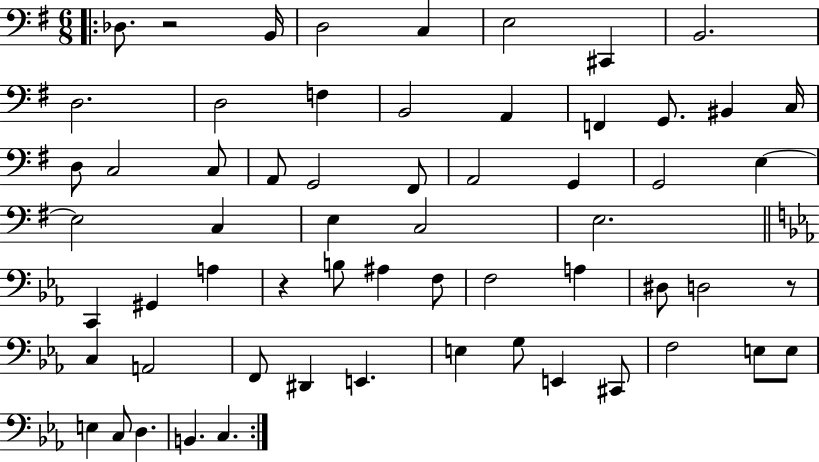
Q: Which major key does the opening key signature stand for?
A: G major